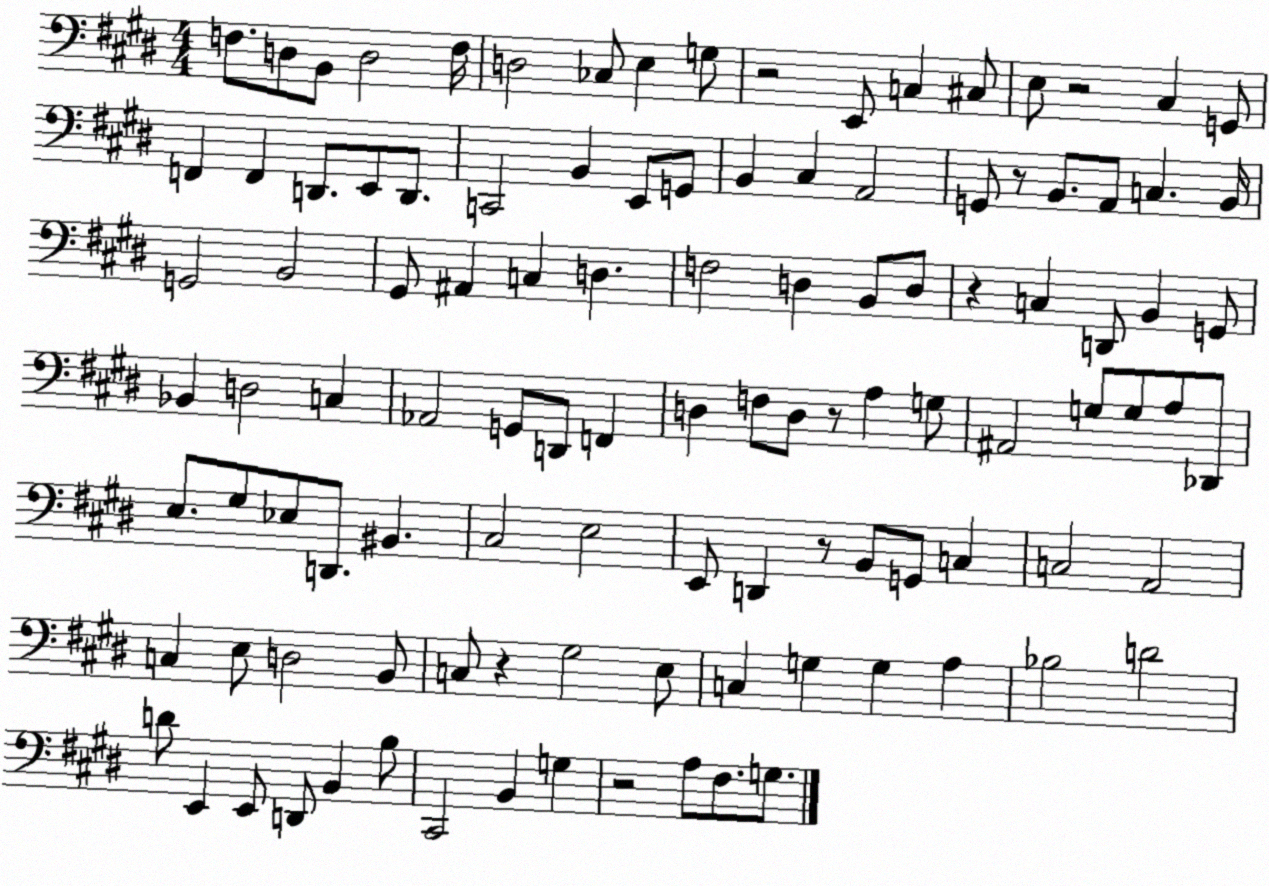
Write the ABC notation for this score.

X:1
T:
M:4/4
L:1/8
K:E clef=bass
=F,3/2 =D, B,, =D,4 =F,/2 | =D,4 _C, E,2 =G, | z4 E,, =C,2 ^C, | E, z4 C,2 =G,, |
=F,,2 =F,,2 =D,,3/2 E,, =D,,3/2 | =C,,4 B,,2 E,, =G,, | B,,2 C,2 A,,4 | =G,, z B,,3/2 A,, =C,3 B,,/2 |
=G,,4 B,,4 | G,, ^A,,2 =C,2 =D,3 | =F,4 =D,2 B,, =D, | z2 =C,2 =D,, B,,2 =G,, |
_B,,2 =D,4 =C,2 | _A,,4 =G,, =D,, =F,,2 | =D,2 =F, =D, z A,2 =G, | ^A,,4 =G, =G, =A, _D,, |
E,3/2 G, _E, =D,,3/2 ^B,,3 | C,4 E,4 | E,, =D,,2 z B,, =G,, =C,2 | =C,4 A,,4 |
=C,2 E, =D,4 B,, | =C, z2 G,4 E, | =C,2 =G,2 =G,2 A,2 | _B,4 =D4 |
=D E,,2 E,, =D,, B,,2 B, | C,,4 B,,2 =G,2 | z4 A, F,3/2 =G,3/2 |]